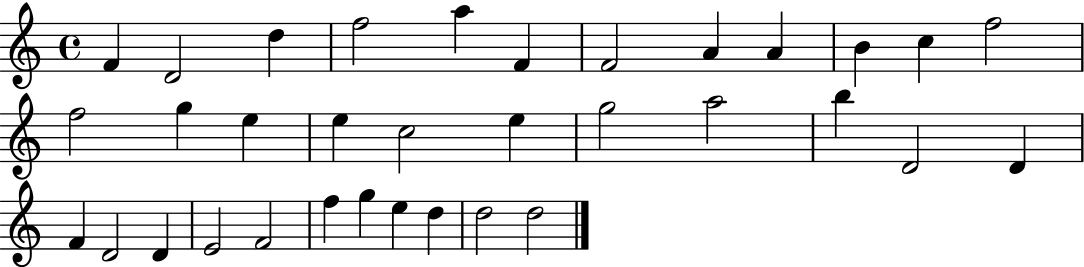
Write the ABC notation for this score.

X:1
T:
M:C
L:1/8
K:C
F2 D4 d2 | f4 a2 F2 | F4 A2 A2 | B2 c2 f4 |
f4 g2 e2 | e2 c4 e2 | g4 a4 | b2 D4 D2 |
F2 D4 D2 | E4 F4 | f2 g2 e2 d2 | d4 d4 |]